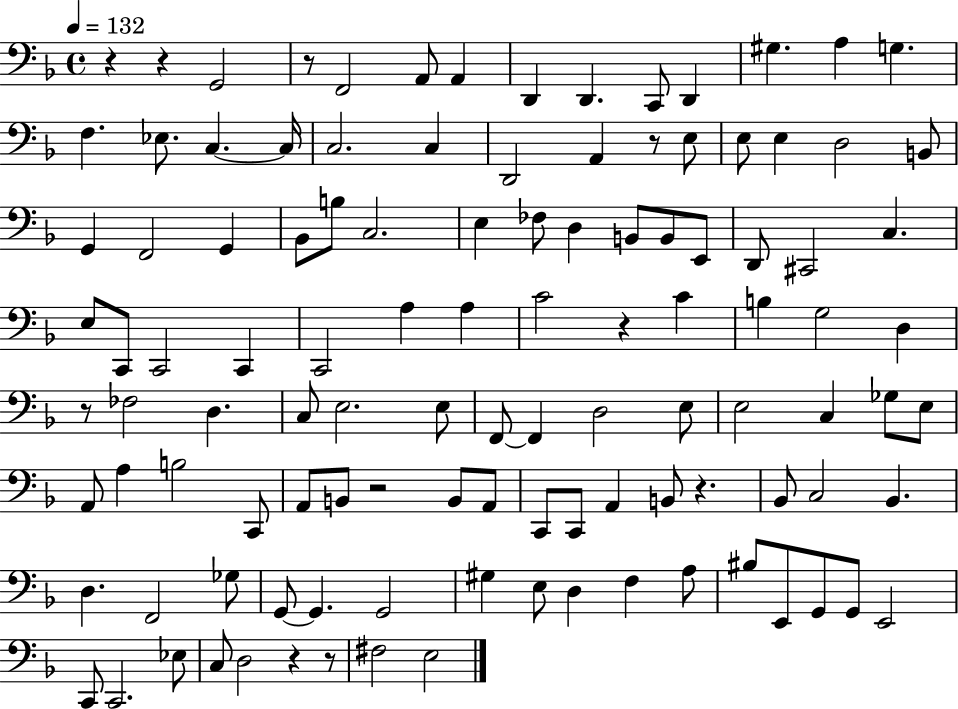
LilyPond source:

{
  \clef bass
  \time 4/4
  \defaultTimeSignature
  \key f \major
  \tempo 4 = 132
  r4 r4 g,2 | r8 f,2 a,8 a,4 | d,4 d,4. c,8 d,4 | gis4. a4 g4. | \break f4. ees8. c4.~ c16 | c2. c4 | d,2 a,4 r8 e8 | e8 e4 d2 b,8 | \break g,4 f,2 g,4 | bes,8 b8 c2. | e4 fes8 d4 b,8 b,8 e,8 | d,8 cis,2 c4. | \break e8 c,8 c,2 c,4 | c,2 a4 a4 | c'2 r4 c'4 | b4 g2 d4 | \break r8 fes2 d4. | c8 e2. e8 | f,8~ f,4 d2 e8 | e2 c4 ges8 e8 | \break a,8 a4 b2 c,8 | a,8 b,8 r2 b,8 a,8 | c,8 c,8 a,4 b,8 r4. | bes,8 c2 bes,4. | \break d4. f,2 ges8 | g,8~ g,4. g,2 | gis4 e8 d4 f4 a8 | bis8 e,8 g,8 g,8 e,2 | \break c,8 c,2. ees8 | c8 d2 r4 r8 | fis2 e2 | \bar "|."
}